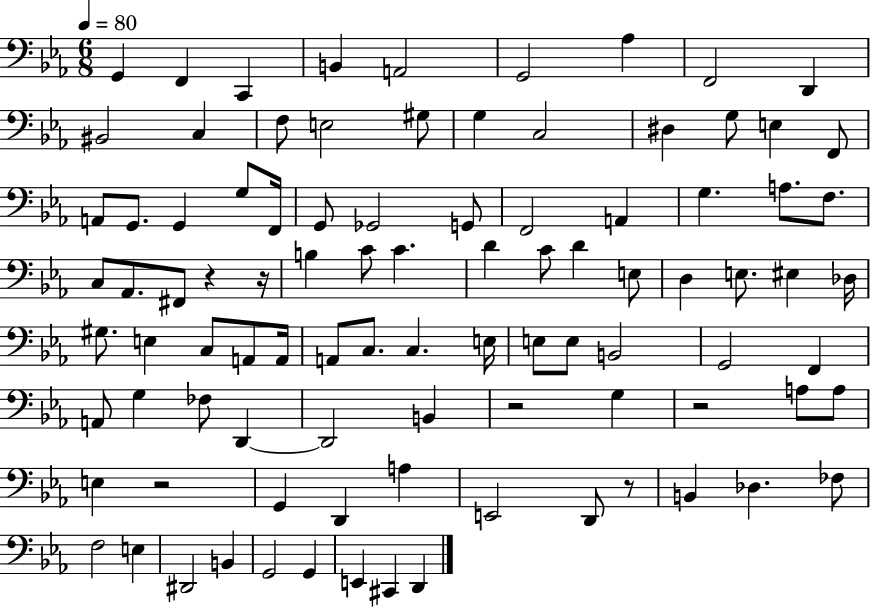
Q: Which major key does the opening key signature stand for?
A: Eb major